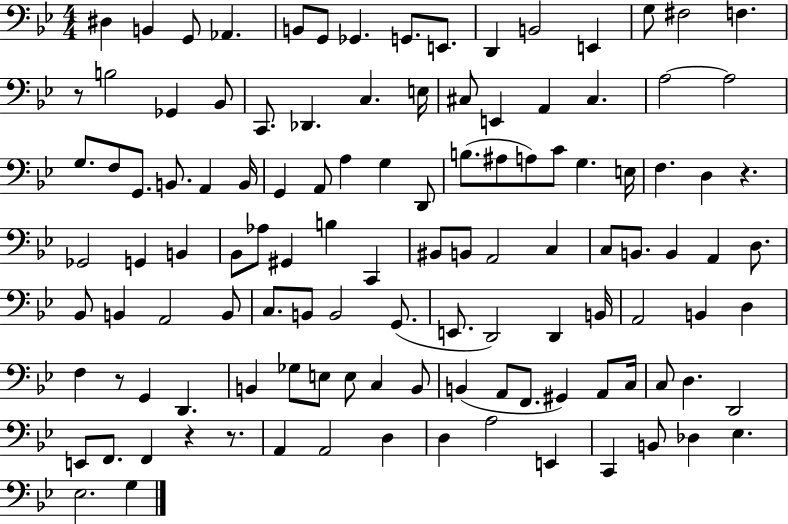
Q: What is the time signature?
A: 4/4